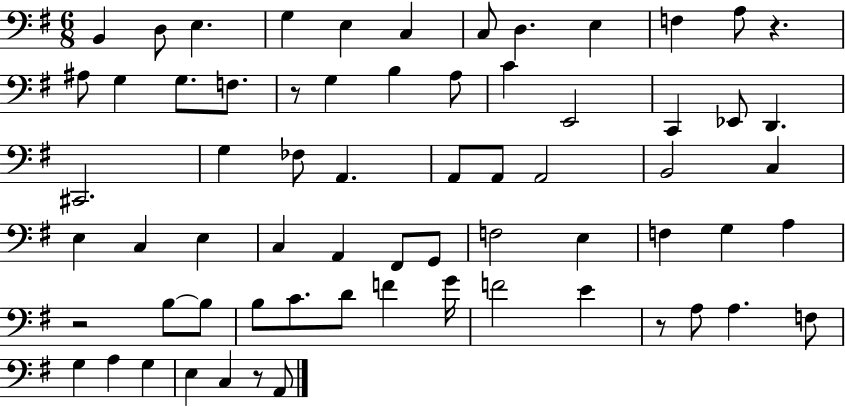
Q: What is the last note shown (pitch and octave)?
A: A2